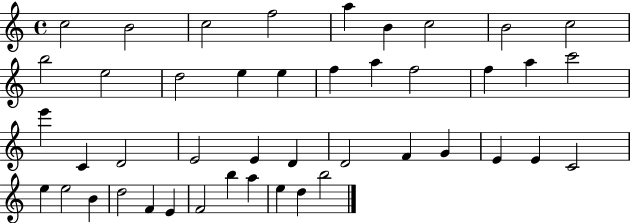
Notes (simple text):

C5/h B4/h C5/h F5/h A5/q B4/q C5/h B4/h C5/h B5/h E5/h D5/h E5/q E5/q F5/q A5/q F5/h F5/q A5/q C6/h E6/q C4/q D4/h E4/h E4/q D4/q D4/h F4/q G4/q E4/q E4/q C4/h E5/q E5/h B4/q D5/h F4/q E4/q F4/h B5/q A5/q E5/q D5/q B5/h